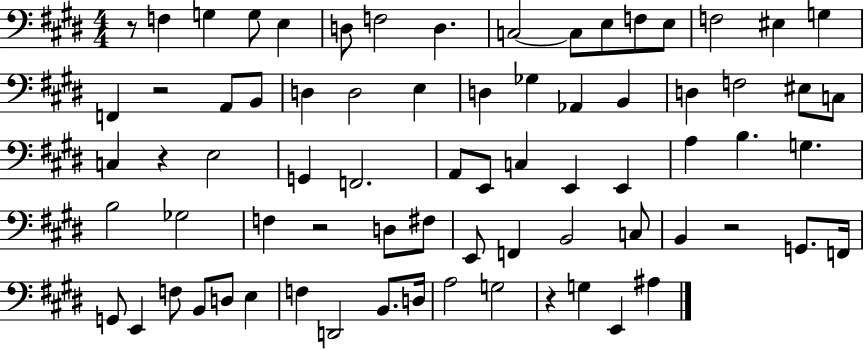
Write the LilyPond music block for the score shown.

{
  \clef bass
  \numericTimeSignature
  \time 4/4
  \key e \major
  r8 f4 g4 g8 e4 | d8 f2 d4. | c2~ c8 e8 f8 e8 | f2 eis4 g4 | \break f,4 r2 a,8 b,8 | d4 d2 e4 | d4 ges4 aes,4 b,4 | d4 f2 eis8 c8 | \break c4 r4 e2 | g,4 f,2. | a,8 e,8 c4 e,4 e,4 | a4 b4. g4. | \break b2 ges2 | f4 r2 d8 fis8 | e,8 f,4 b,2 c8 | b,4 r2 g,8. f,16 | \break g,8 e,4 f8 b,8 d8 e4 | f4 d,2 b,8. d16 | a2 g2 | r4 g4 e,4 ais4 | \break \bar "|."
}